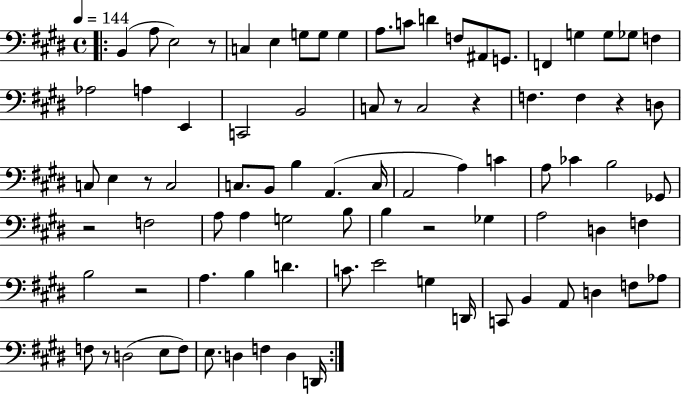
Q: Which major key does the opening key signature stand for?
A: E major